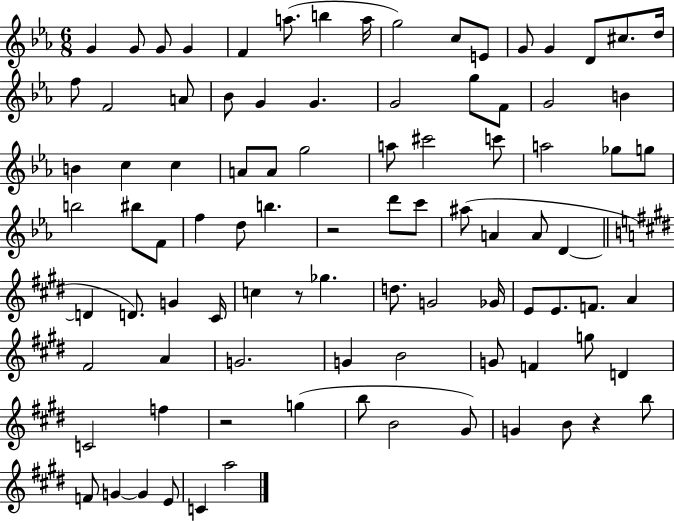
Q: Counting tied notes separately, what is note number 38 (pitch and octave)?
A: Gb5